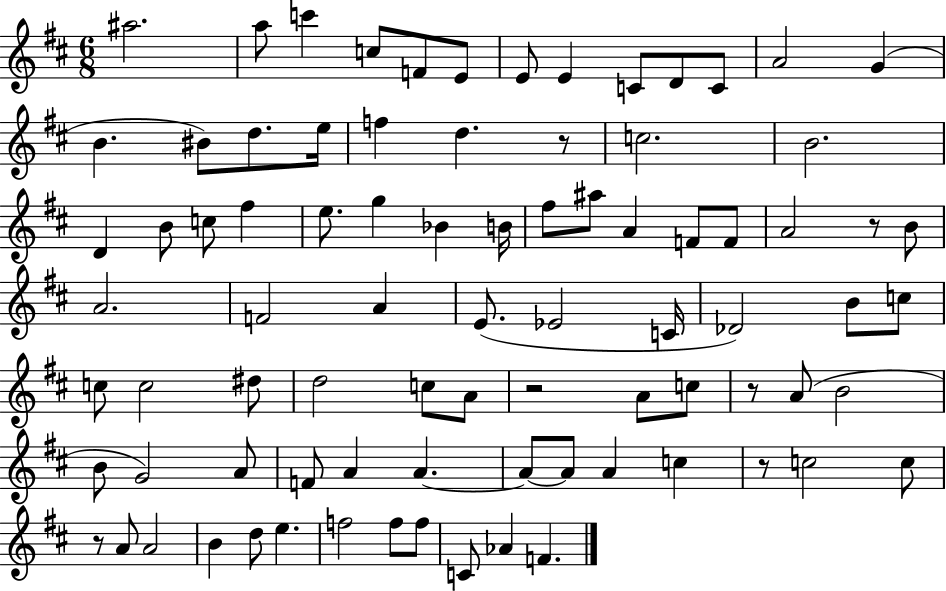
A#5/h. A5/e C6/q C5/e F4/e E4/e E4/e E4/q C4/e D4/e C4/e A4/h G4/q B4/q. B#4/e D5/e. E5/s F5/q D5/q. R/e C5/h. B4/h. D4/q B4/e C5/e F#5/q E5/e. G5/q Bb4/q B4/s F#5/e A#5/e A4/q F4/e F4/e A4/h R/e B4/e A4/h. F4/h A4/q E4/e. Eb4/h C4/s Db4/h B4/e C5/e C5/e C5/h D#5/e D5/h C5/e A4/e R/h A4/e C5/e R/e A4/e B4/h B4/e G4/h A4/e F4/e A4/q A4/q. A4/e A4/e A4/q C5/q R/e C5/h C5/e R/e A4/e A4/h B4/q D5/e E5/q. F5/h F5/e F5/e C4/e Ab4/q F4/q.